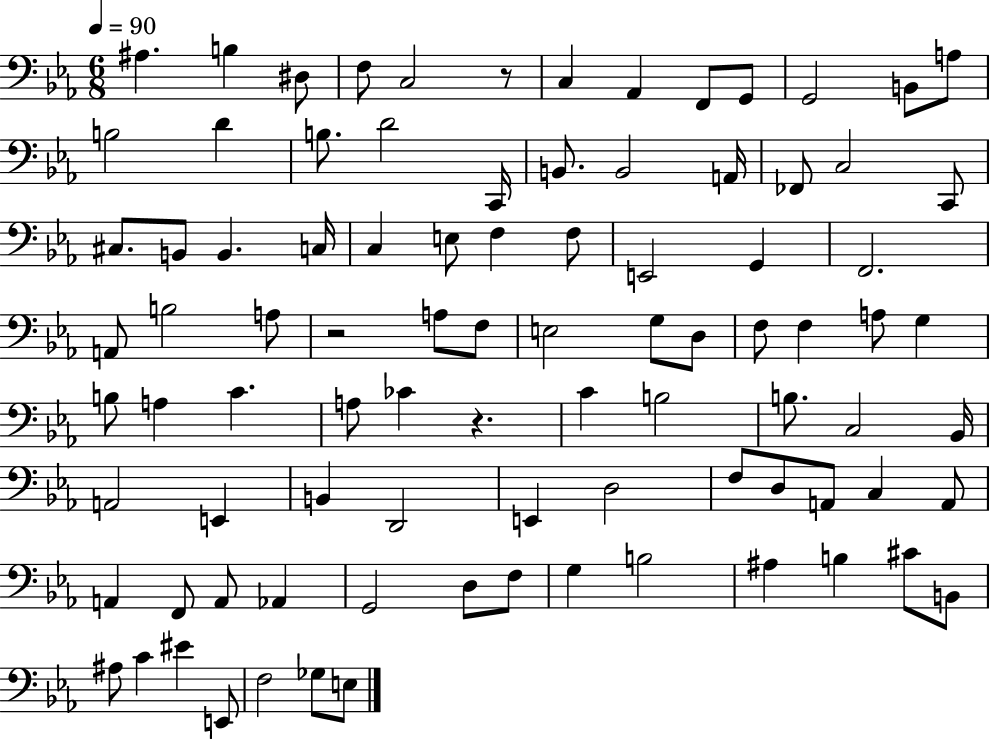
A#3/q. B3/q D#3/e F3/e C3/h R/e C3/q Ab2/q F2/e G2/e G2/h B2/e A3/e B3/h D4/q B3/e. D4/h C2/s B2/e. B2/h A2/s Fb2/e C3/h C2/e C#3/e. B2/e B2/q. C3/s C3/q E3/e F3/q F3/e E2/h G2/q F2/h. A2/e B3/h A3/e R/h A3/e F3/e E3/h G3/e D3/e F3/e F3/q A3/e G3/q B3/e A3/q C4/q. A3/e Cb4/q R/q. C4/q B3/h B3/e. C3/h Bb2/s A2/h E2/q B2/q D2/h E2/q D3/h F3/e D3/e A2/e C3/q A2/e A2/q F2/e A2/e Ab2/q G2/h D3/e F3/e G3/q B3/h A#3/q B3/q C#4/e B2/e A#3/e C4/q E#4/q E2/e F3/h Gb3/e E3/e